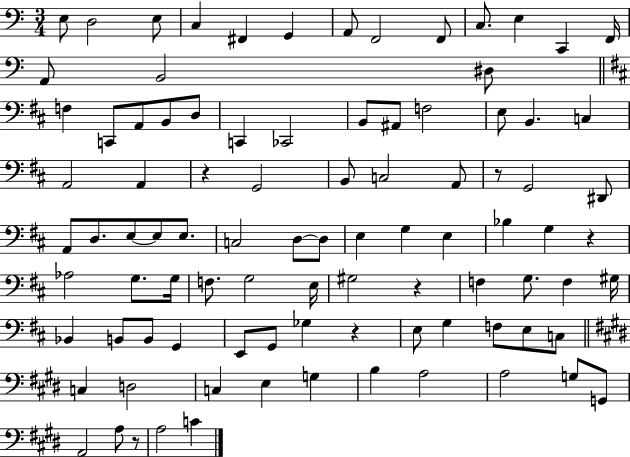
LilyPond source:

{
  \clef bass
  \numericTimeSignature
  \time 3/4
  \key c \major
  e8 d2 e8 | c4 fis,4 g,4 | a,8 f,2 f,8 | c8. e4 c,4 f,16 | \break a,8 b,2 dis8 | \bar "||" \break \key d \major f4 c,8 a,8 b,8 d8 | c,4 ces,2 | b,8 ais,8 f2 | e8 b,4. c4 | \break a,2 a,4 | r4 g,2 | b,8 c2 a,8 | r8 g,2 dis,8 | \break a,8 d8. e8~ e8 e8. | c2 d8~ d8 | e4 g4 e4 | bes4 g4 r4 | \break aes2 g8. g16 | f8. g2 e16 | gis2 r4 | f4 g8. f4 gis16 | \break bes,4 b,8 b,8 g,4 | e,8 g,8 ges4 r4 | e8 g4 f8 e8 c8 | \bar "||" \break \key e \major c4 d2 | c4 e4 g4 | b4 a2 | a2 g8 g,8 | \break a,2 a8 r8 | a2 c'4 | \bar "|."
}